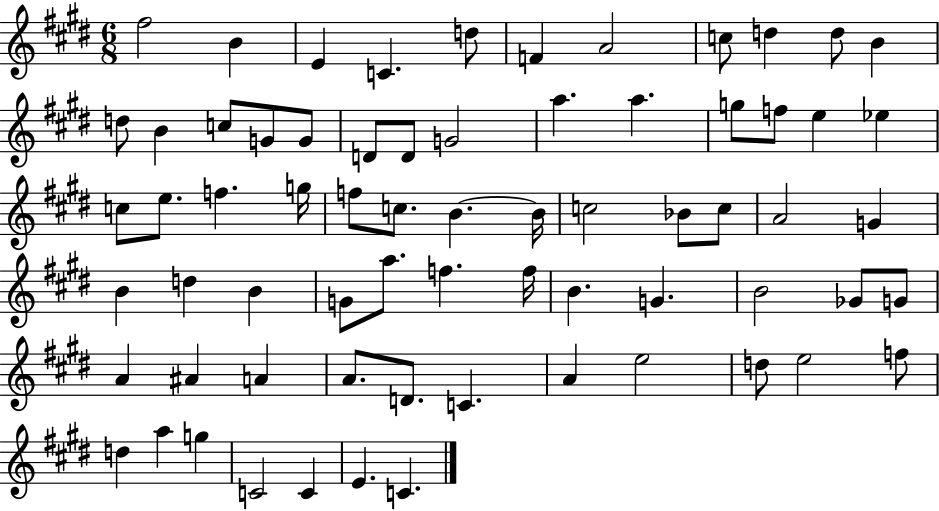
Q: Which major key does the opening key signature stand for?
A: E major